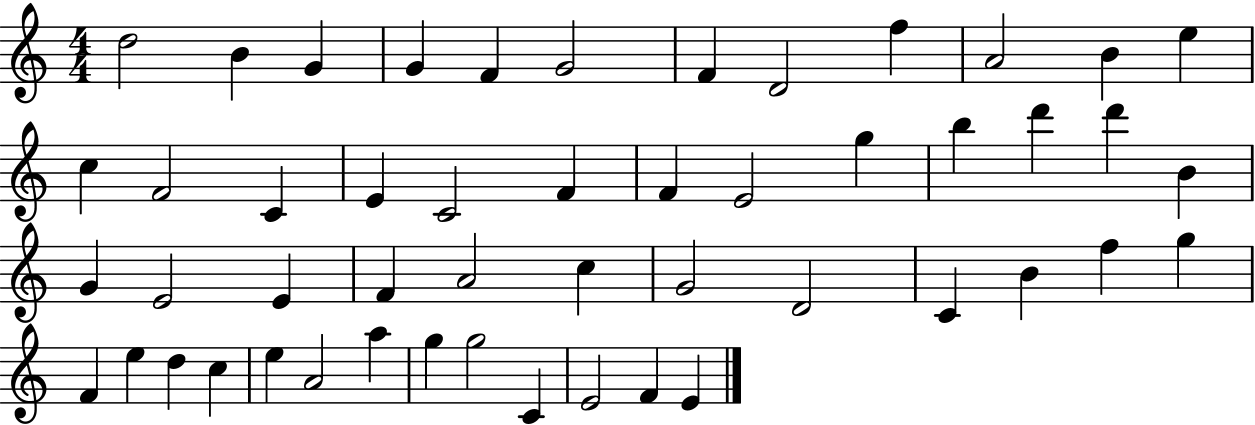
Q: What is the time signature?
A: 4/4